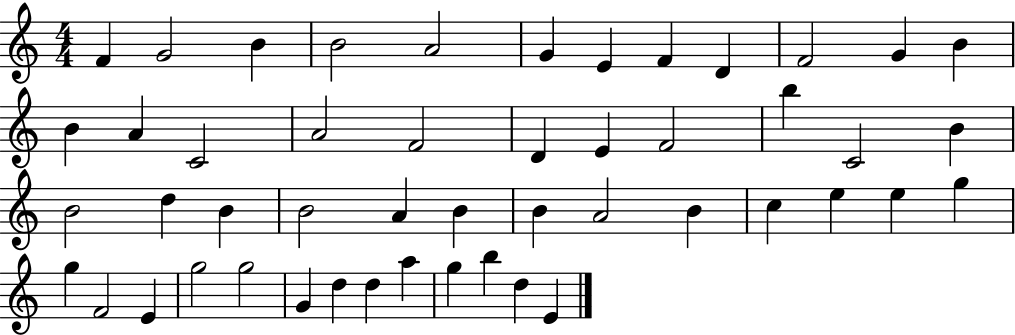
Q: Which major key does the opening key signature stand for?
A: C major